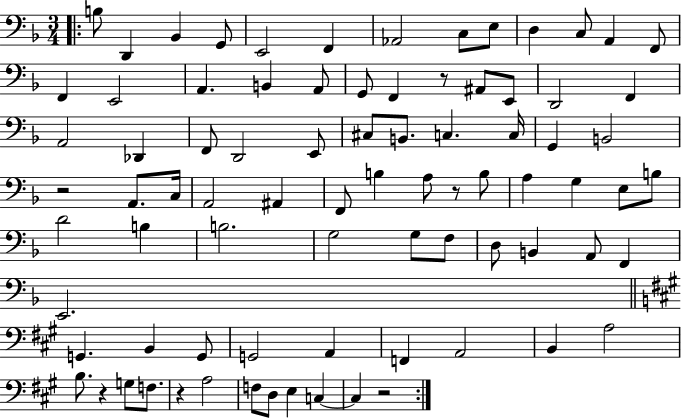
{
  \clef bass
  \numericTimeSignature
  \time 3/4
  \key f \major
  \repeat volta 2 { \bar ".|:" b8 d,4 bes,4 g,8 | e,2 f,4 | aes,2 c8 e8 | d4 c8 a,4 f,8 | \break f,4 e,2 | a,4. b,4 a,8 | g,8 f,4 r8 ais,8 e,8 | d,2 f,4 | \break a,2 des,4 | f,8 d,2 e,8 | cis8 b,8. c4. c16 | g,4 b,2 | \break r2 a,8. c16 | a,2 ais,4 | f,8 b4 a8 r8 b8 | a4 g4 e8 b8 | \break d'2 b4 | b2. | g2 g8 f8 | d8 b,4 a,8 f,4 | \break e,2. | \bar "||" \break \key a \major g,4. b,4 g,8 | g,2 a,4 | f,4 a,2 | b,4 a2 | \break b8. r4 g8 f8. | r4 a2 | f8 d8 e4 c4~ | c4 r2 | \break }
}